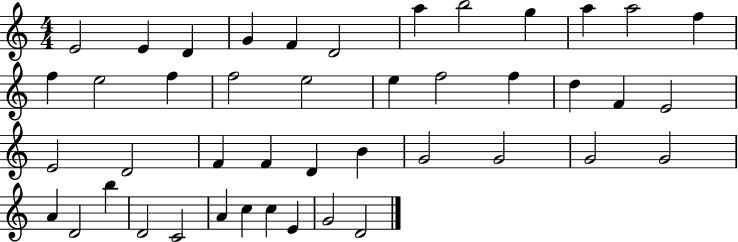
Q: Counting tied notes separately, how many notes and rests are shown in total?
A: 44